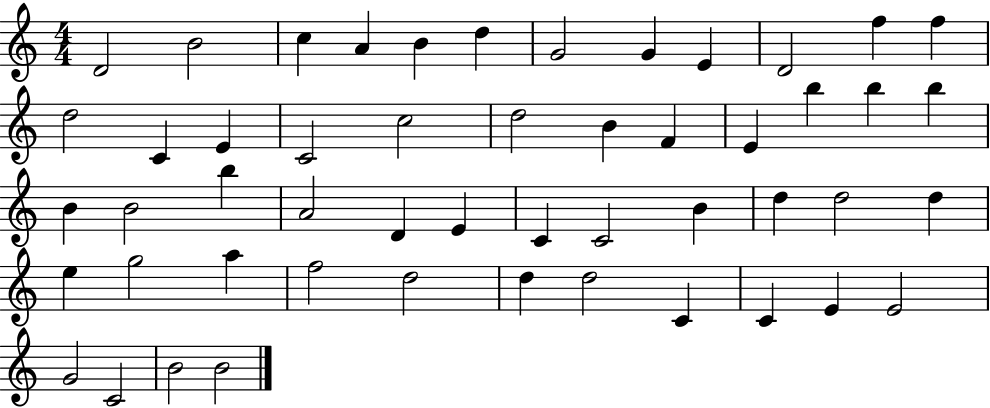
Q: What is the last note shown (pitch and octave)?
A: B4